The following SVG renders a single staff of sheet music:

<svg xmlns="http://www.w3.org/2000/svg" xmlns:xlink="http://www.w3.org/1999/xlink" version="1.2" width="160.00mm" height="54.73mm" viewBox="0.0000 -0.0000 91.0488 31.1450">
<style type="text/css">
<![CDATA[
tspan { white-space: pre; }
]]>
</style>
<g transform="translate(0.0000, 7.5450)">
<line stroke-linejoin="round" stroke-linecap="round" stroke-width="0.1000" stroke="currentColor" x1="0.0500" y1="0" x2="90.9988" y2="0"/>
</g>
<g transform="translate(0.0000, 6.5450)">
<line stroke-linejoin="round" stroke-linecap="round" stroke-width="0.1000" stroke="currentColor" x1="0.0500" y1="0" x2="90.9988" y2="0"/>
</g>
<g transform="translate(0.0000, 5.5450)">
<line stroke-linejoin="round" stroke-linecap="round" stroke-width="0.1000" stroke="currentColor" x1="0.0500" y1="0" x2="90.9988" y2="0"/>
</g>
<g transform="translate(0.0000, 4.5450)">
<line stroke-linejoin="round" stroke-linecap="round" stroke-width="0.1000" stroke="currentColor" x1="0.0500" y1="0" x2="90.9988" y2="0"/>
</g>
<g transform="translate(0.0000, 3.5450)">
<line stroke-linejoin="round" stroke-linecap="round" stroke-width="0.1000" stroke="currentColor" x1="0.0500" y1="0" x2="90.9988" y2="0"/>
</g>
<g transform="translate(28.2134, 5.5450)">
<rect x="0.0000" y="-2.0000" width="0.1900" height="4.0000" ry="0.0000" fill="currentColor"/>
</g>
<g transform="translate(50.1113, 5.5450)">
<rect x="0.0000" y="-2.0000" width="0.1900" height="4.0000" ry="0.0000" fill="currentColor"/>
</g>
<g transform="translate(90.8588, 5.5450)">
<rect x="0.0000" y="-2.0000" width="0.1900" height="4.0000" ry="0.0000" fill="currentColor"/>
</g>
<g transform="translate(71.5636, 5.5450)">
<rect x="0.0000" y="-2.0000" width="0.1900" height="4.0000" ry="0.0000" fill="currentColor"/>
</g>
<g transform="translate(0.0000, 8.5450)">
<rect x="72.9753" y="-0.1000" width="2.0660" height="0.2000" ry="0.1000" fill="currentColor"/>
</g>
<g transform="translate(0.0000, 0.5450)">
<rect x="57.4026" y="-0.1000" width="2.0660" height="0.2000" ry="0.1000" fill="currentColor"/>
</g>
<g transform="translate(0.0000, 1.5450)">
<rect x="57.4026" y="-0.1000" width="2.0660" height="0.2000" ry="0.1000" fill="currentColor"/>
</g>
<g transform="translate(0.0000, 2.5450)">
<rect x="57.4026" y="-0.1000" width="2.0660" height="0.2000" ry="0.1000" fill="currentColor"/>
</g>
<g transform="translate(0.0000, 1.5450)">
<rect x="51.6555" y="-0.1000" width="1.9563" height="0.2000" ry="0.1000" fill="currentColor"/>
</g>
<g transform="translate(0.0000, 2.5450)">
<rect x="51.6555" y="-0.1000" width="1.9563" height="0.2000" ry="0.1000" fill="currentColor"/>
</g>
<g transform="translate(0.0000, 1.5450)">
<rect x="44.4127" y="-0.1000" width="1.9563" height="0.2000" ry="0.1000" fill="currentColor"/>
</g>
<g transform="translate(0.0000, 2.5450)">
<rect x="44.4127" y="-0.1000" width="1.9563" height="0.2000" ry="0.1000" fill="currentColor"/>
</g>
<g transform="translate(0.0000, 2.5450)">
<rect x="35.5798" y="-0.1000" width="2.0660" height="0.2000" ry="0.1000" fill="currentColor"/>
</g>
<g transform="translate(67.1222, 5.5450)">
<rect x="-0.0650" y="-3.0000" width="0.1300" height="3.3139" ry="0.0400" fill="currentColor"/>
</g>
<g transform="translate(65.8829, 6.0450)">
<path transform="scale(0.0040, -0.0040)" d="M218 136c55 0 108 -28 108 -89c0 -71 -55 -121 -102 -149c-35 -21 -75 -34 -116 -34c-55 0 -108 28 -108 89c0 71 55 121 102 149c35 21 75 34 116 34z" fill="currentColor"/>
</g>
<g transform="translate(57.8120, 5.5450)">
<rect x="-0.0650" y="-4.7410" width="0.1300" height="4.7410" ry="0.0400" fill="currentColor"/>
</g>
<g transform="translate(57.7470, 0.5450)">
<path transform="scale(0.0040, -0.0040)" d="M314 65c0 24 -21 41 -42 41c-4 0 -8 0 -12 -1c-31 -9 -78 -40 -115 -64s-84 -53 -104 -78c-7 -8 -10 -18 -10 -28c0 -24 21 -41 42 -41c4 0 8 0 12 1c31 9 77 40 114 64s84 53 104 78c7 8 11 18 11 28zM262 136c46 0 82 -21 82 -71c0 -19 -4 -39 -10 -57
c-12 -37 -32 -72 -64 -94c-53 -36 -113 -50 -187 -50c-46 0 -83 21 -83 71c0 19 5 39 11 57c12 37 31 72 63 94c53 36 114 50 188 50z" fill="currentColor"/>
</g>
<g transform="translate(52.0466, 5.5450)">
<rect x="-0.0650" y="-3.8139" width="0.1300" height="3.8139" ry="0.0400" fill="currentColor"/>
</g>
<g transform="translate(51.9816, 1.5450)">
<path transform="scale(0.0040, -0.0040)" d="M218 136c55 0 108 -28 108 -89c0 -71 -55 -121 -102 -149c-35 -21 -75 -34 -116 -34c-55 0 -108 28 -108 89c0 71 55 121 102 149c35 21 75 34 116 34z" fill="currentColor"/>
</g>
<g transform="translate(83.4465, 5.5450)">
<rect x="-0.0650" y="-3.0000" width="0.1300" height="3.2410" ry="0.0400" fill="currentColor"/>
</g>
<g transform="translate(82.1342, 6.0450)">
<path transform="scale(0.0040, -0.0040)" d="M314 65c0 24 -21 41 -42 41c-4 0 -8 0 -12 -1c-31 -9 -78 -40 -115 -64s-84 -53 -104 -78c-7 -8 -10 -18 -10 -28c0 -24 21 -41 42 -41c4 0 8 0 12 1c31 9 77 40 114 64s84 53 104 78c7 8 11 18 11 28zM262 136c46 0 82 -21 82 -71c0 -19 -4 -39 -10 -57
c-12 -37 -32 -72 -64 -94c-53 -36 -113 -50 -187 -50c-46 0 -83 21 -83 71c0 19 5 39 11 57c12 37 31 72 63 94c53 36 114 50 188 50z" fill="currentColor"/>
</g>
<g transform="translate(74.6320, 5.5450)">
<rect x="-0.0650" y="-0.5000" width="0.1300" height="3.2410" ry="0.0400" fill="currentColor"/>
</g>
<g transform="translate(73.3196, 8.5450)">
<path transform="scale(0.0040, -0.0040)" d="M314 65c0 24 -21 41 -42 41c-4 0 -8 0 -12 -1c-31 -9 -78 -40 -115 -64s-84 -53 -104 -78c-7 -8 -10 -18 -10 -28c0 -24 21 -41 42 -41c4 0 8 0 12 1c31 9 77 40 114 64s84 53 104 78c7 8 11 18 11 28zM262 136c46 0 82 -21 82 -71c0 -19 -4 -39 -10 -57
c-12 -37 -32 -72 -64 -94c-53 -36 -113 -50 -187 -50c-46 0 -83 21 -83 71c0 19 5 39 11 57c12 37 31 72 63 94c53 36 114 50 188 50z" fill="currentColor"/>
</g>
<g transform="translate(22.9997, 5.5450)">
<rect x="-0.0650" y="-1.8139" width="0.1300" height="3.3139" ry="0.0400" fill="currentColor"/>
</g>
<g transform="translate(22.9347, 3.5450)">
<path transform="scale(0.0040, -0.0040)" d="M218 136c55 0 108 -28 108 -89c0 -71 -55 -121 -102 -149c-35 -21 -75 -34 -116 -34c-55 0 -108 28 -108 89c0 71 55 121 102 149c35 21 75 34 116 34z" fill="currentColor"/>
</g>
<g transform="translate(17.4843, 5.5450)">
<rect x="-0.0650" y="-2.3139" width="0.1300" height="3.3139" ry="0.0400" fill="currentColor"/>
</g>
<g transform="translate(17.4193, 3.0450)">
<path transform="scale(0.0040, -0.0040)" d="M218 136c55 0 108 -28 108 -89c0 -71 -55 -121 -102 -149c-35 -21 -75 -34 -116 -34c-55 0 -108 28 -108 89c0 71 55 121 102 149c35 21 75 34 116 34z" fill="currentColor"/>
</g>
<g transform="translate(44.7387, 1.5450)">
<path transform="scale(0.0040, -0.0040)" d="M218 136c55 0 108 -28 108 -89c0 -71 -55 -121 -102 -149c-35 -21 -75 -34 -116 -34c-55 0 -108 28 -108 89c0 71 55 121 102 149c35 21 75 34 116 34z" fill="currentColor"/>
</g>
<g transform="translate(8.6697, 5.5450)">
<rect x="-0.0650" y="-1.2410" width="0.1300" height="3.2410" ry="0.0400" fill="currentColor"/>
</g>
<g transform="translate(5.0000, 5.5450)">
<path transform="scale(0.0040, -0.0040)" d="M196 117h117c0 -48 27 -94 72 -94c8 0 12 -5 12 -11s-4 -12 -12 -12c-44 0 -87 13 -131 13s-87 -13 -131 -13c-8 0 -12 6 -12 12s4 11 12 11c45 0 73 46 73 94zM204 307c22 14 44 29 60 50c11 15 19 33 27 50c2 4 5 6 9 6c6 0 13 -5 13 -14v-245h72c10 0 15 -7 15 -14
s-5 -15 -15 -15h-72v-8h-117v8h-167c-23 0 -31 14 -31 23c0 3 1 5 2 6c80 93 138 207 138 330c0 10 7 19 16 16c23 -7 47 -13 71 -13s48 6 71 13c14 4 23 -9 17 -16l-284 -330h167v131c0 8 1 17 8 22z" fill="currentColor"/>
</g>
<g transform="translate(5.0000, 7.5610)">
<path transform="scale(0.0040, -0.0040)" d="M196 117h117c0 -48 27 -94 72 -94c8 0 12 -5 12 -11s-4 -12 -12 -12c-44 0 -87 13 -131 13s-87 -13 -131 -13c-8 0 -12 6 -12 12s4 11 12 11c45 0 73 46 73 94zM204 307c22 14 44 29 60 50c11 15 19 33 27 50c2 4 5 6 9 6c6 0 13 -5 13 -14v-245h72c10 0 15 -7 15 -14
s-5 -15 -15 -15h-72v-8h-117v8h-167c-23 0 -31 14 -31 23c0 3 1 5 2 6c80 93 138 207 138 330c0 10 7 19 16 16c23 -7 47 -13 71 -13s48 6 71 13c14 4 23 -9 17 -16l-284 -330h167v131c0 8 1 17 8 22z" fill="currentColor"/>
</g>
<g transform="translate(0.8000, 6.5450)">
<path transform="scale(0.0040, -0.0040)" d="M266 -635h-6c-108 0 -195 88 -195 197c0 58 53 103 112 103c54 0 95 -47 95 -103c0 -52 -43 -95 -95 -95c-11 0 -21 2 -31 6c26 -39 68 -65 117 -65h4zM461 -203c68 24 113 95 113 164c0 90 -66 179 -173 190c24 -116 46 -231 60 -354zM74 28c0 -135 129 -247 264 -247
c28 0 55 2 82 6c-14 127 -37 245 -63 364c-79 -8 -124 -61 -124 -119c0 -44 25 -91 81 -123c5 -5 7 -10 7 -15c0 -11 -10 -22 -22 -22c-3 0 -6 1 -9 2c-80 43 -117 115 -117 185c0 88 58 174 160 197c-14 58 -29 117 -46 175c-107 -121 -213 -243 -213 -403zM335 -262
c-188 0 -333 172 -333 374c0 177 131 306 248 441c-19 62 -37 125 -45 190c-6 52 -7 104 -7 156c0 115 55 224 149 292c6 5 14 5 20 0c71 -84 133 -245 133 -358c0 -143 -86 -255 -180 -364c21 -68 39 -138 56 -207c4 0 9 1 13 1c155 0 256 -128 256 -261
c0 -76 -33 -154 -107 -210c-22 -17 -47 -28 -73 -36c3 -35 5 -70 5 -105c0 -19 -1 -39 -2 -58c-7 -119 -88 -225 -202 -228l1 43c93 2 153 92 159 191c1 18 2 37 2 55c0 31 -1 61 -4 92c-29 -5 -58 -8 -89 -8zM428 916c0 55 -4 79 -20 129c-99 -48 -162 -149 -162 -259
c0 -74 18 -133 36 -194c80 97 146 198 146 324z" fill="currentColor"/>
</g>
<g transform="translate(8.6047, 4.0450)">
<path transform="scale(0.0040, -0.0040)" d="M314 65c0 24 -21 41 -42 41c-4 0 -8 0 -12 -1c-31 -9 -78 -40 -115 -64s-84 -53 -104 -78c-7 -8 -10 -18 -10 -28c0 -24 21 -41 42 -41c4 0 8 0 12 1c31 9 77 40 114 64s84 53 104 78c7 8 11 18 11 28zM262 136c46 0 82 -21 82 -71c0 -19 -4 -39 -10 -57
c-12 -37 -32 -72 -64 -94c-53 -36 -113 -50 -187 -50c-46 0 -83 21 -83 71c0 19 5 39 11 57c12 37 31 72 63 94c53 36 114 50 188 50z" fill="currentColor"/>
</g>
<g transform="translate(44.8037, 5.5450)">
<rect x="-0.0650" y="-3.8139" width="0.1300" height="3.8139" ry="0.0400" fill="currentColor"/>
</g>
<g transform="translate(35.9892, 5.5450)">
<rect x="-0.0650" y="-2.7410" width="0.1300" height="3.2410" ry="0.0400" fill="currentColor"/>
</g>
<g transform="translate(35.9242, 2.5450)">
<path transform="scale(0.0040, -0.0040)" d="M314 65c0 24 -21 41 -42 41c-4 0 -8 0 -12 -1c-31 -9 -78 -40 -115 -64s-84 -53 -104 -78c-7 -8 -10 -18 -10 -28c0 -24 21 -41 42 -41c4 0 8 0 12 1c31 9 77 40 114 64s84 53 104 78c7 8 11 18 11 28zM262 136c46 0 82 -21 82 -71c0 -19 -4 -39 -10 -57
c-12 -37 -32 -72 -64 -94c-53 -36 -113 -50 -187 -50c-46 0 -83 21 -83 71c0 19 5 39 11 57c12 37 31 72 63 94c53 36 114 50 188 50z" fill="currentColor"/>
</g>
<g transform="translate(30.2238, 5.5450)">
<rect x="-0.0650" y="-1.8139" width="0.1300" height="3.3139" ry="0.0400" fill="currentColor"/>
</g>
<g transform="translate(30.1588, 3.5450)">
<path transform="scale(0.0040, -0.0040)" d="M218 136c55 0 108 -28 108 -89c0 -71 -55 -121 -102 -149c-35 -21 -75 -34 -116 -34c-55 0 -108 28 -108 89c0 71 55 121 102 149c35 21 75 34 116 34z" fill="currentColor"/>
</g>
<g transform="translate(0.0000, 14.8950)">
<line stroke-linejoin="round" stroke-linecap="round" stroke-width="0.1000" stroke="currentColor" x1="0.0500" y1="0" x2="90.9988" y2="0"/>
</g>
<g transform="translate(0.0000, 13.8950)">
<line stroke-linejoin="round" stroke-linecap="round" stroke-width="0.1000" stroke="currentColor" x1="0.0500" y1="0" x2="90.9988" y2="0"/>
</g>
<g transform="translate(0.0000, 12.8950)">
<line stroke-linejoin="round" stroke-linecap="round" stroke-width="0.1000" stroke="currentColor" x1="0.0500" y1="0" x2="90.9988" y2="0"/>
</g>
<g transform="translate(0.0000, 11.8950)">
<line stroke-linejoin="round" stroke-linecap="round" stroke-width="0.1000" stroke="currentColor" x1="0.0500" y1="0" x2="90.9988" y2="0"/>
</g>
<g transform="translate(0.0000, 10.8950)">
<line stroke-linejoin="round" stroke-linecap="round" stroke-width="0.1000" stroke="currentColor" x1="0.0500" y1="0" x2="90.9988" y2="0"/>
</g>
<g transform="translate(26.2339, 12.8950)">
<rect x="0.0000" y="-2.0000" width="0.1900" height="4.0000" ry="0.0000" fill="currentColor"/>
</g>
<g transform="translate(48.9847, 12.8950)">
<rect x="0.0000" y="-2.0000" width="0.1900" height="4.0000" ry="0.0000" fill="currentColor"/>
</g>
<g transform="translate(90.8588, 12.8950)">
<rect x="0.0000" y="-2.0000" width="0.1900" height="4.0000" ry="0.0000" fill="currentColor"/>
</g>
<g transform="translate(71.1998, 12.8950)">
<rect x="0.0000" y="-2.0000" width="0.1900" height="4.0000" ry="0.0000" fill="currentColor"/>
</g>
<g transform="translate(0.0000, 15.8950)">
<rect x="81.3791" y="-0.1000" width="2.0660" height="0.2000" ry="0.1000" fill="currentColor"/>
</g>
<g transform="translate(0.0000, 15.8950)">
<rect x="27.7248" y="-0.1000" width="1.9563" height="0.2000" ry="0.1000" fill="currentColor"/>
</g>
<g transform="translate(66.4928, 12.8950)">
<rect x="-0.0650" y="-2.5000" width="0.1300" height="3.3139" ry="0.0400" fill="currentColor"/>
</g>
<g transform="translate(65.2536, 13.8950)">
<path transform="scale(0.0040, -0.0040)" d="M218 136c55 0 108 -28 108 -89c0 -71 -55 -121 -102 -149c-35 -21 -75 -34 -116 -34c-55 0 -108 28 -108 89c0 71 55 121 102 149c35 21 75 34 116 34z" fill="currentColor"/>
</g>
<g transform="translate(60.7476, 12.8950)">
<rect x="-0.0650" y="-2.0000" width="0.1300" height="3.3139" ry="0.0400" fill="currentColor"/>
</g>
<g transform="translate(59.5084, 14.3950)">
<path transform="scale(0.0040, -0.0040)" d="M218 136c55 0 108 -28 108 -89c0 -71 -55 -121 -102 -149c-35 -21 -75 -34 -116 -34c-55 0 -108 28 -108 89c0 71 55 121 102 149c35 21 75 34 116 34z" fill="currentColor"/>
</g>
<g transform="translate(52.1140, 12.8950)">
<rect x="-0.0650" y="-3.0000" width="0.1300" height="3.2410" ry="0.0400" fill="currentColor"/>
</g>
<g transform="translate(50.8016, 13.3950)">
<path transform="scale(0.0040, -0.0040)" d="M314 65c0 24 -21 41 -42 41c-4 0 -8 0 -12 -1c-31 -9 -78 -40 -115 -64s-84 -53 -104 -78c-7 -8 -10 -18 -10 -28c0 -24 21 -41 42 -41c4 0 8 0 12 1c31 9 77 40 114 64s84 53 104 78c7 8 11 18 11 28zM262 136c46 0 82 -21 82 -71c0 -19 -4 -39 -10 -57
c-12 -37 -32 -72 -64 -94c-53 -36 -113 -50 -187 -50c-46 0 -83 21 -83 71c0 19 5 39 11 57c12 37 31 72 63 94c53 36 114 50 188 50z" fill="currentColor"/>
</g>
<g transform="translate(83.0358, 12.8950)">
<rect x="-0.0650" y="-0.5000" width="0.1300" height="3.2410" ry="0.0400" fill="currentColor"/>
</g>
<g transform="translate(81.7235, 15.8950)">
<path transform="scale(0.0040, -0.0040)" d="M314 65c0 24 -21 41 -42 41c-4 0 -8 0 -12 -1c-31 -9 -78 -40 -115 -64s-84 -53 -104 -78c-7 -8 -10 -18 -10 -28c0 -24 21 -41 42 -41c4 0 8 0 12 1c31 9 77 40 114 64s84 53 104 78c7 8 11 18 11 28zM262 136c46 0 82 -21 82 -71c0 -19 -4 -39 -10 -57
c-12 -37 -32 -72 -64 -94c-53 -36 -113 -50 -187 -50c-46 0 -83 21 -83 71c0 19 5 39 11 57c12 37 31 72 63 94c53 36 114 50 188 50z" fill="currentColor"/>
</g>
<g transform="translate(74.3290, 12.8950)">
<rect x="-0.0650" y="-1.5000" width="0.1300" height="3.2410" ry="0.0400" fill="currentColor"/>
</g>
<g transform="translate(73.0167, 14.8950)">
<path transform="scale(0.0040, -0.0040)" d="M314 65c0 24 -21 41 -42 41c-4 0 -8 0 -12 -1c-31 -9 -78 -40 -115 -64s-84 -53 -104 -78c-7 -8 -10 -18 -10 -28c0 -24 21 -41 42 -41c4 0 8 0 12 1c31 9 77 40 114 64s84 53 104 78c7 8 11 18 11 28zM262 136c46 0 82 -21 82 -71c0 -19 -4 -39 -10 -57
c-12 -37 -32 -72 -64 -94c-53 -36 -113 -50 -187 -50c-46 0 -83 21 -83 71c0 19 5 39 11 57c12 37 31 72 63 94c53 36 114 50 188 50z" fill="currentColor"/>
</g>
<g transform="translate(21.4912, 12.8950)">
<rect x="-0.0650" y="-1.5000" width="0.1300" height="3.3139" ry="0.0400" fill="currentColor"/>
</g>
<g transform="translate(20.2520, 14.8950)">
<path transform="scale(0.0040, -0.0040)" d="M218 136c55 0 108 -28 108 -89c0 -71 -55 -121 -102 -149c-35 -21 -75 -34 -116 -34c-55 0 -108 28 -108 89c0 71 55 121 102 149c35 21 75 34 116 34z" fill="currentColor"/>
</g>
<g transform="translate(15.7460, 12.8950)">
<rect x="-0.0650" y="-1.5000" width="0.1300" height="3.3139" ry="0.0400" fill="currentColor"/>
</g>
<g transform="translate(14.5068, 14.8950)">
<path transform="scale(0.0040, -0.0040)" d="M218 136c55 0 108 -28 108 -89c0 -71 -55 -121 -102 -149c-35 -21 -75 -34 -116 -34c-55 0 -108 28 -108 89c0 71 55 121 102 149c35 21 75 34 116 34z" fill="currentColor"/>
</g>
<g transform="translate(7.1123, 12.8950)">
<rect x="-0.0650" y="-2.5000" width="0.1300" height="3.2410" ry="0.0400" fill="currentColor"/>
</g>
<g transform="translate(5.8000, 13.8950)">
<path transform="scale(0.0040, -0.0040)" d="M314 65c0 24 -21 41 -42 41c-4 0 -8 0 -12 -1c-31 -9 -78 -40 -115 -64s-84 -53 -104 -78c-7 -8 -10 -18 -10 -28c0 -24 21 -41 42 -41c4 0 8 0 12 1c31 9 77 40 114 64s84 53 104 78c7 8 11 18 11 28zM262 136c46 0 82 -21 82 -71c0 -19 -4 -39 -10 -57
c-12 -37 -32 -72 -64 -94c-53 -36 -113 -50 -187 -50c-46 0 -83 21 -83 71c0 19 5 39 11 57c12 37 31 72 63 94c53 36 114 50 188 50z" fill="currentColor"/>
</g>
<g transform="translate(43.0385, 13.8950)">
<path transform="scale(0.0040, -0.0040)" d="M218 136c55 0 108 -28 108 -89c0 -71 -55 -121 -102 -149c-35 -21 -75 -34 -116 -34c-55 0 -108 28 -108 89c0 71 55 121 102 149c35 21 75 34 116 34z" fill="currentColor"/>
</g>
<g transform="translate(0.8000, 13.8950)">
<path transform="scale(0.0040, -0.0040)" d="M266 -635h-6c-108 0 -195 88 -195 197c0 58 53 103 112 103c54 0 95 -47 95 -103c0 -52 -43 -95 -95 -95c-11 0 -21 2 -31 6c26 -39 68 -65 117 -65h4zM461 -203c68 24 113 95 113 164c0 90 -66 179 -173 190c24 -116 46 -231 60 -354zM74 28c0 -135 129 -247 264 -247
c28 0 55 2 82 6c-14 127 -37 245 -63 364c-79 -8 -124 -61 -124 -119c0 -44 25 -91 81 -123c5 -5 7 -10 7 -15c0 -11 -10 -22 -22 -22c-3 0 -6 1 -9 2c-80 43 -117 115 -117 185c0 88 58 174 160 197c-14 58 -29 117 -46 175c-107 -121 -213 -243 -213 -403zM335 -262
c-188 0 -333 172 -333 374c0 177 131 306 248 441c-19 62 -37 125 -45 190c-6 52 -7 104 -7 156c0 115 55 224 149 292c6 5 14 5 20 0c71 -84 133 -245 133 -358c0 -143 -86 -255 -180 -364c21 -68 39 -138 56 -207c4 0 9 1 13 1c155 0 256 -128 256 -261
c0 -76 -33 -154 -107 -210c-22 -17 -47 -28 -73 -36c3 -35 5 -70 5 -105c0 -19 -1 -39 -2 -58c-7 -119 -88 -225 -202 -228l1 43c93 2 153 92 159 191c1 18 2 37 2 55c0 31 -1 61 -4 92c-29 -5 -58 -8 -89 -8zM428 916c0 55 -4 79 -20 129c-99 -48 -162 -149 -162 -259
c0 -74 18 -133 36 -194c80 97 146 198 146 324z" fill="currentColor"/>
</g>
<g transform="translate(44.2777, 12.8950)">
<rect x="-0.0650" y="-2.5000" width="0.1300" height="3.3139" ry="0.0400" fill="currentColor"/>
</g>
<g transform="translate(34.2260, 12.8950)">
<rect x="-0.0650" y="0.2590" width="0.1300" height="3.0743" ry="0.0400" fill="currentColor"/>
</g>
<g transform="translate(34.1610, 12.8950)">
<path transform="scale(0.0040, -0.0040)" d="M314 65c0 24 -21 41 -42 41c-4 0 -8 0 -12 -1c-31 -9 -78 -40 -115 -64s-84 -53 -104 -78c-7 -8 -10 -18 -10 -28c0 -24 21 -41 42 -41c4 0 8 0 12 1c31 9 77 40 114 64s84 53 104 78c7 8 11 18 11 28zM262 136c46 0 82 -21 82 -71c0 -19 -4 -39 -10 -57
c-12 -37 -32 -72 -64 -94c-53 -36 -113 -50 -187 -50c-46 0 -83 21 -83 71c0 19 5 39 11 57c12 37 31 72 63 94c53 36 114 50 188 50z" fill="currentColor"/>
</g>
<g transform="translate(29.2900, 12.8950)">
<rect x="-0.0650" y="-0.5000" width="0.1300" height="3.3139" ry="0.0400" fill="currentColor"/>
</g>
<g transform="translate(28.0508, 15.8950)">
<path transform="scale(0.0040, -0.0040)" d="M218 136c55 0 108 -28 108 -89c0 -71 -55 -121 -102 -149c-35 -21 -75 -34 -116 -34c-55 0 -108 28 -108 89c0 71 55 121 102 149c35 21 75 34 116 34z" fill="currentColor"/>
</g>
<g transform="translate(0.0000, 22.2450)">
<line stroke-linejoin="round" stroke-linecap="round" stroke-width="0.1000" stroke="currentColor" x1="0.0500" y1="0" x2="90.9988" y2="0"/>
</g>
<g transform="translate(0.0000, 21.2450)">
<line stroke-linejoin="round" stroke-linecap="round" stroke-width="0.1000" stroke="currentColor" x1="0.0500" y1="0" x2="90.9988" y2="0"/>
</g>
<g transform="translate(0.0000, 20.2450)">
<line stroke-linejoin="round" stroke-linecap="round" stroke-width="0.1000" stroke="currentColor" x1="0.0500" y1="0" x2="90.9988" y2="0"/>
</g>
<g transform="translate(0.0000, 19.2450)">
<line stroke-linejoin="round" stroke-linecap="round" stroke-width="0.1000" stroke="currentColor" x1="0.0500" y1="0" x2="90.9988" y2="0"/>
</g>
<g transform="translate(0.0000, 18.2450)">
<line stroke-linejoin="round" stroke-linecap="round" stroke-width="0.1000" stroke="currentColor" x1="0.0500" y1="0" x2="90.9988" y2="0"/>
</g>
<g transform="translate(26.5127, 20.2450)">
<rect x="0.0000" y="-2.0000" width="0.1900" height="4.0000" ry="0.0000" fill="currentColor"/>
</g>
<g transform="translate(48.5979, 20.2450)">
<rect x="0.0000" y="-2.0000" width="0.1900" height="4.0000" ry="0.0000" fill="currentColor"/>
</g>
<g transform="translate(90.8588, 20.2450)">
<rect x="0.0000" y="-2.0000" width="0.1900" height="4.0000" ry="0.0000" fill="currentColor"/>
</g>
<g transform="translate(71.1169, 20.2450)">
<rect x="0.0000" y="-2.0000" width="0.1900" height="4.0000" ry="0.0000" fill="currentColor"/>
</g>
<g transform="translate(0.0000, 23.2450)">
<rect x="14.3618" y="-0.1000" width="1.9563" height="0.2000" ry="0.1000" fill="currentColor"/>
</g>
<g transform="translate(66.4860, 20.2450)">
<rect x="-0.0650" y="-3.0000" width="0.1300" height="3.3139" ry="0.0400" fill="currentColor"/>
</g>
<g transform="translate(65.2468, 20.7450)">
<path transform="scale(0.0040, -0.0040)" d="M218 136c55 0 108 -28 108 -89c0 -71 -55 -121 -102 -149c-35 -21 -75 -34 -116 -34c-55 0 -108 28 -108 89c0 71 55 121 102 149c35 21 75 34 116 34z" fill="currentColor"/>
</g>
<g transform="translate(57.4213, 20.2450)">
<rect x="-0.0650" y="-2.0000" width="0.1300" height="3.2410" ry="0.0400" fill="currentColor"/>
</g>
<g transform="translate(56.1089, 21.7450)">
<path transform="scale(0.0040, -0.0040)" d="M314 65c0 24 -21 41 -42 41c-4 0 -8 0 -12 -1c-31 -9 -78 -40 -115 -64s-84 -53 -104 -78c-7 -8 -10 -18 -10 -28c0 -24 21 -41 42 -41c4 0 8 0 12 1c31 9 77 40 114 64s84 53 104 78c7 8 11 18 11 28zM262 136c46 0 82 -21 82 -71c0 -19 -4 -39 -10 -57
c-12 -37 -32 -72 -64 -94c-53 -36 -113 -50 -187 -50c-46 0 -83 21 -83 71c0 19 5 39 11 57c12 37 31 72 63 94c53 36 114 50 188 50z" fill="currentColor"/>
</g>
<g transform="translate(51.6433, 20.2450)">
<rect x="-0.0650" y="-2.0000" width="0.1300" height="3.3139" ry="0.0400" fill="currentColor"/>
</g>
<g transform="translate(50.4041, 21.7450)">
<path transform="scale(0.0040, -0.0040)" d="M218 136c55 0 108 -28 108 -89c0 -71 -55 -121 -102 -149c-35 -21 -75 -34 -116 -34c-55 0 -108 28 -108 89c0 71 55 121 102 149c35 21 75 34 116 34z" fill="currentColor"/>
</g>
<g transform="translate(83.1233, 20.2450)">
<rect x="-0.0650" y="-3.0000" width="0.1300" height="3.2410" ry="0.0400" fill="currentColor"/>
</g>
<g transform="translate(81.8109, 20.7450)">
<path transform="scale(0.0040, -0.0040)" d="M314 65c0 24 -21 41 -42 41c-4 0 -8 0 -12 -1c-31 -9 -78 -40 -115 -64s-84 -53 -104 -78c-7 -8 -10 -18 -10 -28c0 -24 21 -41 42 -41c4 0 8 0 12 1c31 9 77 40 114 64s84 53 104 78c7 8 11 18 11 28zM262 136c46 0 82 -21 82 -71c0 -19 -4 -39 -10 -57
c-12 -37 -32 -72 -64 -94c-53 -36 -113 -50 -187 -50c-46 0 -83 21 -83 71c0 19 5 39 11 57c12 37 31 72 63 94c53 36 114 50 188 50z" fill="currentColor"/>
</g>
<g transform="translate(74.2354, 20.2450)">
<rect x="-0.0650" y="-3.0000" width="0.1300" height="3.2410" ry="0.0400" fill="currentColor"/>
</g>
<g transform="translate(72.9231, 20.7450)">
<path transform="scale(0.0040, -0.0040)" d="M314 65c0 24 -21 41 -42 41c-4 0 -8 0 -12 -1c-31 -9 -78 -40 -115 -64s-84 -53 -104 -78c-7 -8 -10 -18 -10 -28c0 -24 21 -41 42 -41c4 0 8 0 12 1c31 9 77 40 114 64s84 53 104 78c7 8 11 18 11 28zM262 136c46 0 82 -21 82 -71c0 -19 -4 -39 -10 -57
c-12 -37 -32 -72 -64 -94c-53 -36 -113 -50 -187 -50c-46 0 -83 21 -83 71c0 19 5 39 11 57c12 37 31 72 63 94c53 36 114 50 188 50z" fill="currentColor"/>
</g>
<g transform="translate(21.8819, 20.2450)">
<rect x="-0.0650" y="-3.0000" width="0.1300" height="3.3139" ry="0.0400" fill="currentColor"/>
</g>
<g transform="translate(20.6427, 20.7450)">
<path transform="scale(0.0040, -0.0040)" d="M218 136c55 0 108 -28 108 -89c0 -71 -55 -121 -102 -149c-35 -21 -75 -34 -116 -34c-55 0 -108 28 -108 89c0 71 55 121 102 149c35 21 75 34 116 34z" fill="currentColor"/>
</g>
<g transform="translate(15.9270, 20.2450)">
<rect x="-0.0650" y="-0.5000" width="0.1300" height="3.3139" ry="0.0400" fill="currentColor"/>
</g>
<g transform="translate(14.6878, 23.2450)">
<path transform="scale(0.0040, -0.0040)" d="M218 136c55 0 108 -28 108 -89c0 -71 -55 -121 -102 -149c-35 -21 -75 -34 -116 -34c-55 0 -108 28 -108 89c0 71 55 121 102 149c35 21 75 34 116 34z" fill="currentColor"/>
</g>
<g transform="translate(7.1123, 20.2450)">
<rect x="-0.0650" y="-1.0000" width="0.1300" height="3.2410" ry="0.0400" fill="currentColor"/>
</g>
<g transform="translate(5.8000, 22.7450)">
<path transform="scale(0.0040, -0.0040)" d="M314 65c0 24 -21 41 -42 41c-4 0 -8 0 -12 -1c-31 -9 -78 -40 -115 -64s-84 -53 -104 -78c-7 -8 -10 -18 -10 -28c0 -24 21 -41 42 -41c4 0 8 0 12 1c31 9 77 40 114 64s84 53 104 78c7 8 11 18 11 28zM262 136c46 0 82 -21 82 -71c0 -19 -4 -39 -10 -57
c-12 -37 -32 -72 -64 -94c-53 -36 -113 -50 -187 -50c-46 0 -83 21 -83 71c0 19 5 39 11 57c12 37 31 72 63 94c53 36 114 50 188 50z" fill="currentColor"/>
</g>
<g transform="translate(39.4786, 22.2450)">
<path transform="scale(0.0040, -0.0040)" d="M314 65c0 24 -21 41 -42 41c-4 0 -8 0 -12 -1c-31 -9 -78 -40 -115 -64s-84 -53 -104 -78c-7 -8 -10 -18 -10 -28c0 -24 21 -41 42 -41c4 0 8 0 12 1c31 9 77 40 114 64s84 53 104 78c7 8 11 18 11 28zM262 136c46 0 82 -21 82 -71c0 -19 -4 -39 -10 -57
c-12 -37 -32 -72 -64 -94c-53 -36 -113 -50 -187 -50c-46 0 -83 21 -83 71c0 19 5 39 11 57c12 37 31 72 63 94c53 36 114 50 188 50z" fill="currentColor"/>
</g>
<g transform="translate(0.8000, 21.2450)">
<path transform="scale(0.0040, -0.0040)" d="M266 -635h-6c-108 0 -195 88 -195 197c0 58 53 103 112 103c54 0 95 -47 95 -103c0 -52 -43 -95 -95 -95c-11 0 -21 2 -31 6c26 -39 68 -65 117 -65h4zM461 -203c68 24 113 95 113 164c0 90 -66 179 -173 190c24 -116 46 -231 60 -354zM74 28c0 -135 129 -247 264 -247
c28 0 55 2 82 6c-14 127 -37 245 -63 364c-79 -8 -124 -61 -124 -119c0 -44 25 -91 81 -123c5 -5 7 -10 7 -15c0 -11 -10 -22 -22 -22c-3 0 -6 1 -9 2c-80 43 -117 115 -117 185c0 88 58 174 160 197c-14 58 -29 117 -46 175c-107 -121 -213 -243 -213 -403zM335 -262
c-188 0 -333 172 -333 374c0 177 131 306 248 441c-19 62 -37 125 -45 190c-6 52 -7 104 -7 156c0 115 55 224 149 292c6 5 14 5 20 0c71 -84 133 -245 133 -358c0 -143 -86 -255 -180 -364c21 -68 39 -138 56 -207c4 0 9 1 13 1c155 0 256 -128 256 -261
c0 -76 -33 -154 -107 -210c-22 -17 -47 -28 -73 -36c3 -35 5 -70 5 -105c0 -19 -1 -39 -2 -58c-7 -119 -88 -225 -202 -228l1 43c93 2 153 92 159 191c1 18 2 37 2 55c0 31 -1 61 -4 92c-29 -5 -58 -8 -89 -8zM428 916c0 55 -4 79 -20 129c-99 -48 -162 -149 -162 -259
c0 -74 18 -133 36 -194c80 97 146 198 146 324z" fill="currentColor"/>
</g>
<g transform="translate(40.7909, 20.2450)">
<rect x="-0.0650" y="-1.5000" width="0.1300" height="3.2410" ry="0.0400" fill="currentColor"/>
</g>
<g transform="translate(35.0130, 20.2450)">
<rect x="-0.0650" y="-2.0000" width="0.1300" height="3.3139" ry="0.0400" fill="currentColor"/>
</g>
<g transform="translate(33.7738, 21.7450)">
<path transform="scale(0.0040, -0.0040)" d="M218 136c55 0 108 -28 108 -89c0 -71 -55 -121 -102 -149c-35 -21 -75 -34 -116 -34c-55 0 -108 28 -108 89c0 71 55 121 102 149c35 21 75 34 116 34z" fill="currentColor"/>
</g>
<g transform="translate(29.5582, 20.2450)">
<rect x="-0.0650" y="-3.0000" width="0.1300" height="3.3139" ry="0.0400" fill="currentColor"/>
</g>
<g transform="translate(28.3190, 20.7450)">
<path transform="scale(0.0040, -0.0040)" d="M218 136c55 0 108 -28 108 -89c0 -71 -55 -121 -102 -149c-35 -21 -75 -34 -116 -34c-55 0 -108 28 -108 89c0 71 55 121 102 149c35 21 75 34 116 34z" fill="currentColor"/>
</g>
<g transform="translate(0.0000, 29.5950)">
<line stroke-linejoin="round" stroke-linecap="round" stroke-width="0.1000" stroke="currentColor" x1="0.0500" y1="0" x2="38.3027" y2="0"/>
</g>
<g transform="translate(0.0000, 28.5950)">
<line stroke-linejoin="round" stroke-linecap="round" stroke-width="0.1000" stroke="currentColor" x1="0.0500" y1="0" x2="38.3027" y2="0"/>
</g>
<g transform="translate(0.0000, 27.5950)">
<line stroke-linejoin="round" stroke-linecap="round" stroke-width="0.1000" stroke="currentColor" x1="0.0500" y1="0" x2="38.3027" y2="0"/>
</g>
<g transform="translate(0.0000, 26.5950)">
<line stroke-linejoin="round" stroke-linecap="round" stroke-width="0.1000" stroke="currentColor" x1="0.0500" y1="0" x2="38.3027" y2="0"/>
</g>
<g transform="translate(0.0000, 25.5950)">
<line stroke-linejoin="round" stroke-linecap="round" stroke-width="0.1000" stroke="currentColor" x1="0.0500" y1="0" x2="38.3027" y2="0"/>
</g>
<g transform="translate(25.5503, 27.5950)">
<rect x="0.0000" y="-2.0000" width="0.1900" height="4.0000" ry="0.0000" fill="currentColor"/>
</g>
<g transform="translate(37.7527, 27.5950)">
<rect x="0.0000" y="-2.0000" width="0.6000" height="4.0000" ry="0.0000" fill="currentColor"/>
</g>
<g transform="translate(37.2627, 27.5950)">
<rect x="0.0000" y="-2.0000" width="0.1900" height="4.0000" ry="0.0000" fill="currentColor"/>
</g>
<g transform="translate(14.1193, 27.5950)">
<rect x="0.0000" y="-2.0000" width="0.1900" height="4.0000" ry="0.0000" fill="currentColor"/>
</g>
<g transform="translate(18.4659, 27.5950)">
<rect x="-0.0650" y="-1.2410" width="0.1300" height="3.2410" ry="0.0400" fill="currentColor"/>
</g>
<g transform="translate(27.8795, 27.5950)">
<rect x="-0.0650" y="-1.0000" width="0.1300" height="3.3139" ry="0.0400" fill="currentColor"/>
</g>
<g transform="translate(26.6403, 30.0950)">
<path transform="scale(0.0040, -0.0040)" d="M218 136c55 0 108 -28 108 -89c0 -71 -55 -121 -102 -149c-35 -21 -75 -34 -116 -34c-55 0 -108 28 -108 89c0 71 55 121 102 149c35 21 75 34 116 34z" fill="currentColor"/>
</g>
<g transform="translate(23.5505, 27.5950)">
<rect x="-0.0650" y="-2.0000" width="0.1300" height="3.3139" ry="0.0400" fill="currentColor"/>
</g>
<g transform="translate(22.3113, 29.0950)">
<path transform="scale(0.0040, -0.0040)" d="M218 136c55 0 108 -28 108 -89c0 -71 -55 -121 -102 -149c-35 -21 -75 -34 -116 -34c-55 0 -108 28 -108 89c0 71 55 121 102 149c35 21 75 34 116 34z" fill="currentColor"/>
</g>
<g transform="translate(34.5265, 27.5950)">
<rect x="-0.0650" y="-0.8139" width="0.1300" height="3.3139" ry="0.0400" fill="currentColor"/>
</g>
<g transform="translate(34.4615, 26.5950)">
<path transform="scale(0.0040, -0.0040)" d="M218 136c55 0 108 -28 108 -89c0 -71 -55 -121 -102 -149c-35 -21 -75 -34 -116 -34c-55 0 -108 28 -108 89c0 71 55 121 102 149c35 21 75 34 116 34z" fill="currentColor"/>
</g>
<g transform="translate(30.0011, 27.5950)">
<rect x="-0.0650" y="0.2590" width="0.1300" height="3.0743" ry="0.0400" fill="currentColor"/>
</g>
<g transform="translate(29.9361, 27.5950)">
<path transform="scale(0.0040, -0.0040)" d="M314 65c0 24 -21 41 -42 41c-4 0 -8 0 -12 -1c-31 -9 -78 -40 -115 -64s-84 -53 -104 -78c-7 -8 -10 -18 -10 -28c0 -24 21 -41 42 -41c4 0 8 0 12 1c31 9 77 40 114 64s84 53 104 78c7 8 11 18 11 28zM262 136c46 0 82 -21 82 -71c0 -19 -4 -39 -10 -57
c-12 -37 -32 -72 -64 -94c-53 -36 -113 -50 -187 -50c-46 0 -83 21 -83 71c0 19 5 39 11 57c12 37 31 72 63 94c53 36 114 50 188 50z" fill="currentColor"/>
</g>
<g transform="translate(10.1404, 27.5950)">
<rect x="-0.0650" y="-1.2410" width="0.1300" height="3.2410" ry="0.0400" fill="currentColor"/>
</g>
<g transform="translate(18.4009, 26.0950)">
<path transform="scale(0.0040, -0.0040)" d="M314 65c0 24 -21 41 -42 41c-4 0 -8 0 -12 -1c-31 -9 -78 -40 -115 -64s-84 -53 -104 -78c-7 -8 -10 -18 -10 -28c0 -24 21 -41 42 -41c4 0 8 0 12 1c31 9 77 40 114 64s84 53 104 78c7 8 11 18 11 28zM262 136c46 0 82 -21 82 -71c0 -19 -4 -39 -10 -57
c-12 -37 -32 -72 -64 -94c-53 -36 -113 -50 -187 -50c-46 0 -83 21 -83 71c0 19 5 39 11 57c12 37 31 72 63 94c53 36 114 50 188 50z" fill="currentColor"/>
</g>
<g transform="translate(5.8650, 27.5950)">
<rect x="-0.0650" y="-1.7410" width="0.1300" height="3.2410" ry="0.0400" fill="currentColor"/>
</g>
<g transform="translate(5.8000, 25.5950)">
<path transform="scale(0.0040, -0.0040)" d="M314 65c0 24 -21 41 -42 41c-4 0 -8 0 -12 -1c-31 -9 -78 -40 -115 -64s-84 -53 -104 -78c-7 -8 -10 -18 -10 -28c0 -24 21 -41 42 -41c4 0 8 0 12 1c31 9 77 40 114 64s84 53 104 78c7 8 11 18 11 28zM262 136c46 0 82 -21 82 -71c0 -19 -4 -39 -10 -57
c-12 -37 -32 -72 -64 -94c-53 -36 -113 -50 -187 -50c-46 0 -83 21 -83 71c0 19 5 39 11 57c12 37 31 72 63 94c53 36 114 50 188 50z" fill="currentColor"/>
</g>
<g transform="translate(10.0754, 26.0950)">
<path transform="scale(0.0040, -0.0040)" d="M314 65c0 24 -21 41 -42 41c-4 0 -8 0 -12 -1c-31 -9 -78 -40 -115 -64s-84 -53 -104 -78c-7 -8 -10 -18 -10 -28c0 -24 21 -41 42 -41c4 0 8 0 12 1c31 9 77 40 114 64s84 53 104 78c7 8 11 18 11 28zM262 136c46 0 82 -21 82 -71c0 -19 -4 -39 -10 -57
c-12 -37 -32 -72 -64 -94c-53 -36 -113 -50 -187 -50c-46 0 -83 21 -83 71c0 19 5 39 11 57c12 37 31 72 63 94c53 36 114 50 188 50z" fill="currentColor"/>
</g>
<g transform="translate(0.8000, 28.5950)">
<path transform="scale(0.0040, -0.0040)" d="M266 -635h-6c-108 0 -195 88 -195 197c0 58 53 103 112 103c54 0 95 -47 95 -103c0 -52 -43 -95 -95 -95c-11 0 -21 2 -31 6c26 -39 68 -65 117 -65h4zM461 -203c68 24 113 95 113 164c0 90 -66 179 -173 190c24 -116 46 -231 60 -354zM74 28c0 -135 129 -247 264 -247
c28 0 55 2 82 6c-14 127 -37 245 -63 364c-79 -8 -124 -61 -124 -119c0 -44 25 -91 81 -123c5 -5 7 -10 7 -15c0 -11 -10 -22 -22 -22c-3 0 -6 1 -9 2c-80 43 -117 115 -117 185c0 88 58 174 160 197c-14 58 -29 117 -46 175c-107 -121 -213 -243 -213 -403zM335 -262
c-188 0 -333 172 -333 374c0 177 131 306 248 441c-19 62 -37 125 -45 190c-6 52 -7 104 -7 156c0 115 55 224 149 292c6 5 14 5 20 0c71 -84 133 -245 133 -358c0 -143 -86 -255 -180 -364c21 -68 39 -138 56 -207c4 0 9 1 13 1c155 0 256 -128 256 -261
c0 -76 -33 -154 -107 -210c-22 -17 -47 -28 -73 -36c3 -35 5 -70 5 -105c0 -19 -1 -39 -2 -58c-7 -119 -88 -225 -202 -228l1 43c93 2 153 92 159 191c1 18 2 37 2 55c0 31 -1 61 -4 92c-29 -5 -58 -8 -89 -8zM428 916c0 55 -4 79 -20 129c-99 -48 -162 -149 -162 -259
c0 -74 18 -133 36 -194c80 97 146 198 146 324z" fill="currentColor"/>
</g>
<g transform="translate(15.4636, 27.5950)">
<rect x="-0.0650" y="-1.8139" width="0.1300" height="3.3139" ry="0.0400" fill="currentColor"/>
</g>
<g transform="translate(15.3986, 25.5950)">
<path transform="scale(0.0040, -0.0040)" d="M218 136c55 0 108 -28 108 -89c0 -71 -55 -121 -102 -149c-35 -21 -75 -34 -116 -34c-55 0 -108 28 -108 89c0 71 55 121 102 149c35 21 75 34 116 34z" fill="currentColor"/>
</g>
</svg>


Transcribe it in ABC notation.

X:1
T:
M:4/4
L:1/8
K:C
e4 g2 f2 | f2 a4 c'2 | c'2 e'4 A2 | C4 A4 |
G4 E2 E2 | C2 B4 G2 | A4 F2 G2 | E4 C4 |
D4 C2 A2 | A2 F2 E4 | F2 F4 A2 | A4 A4 |
f4 e4 | f2 e4 F2 | D2 B4 d2 |]